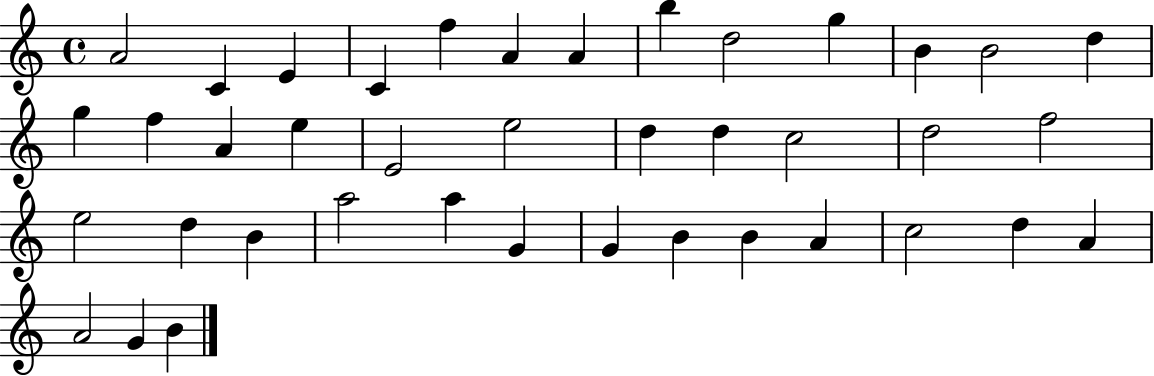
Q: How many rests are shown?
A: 0